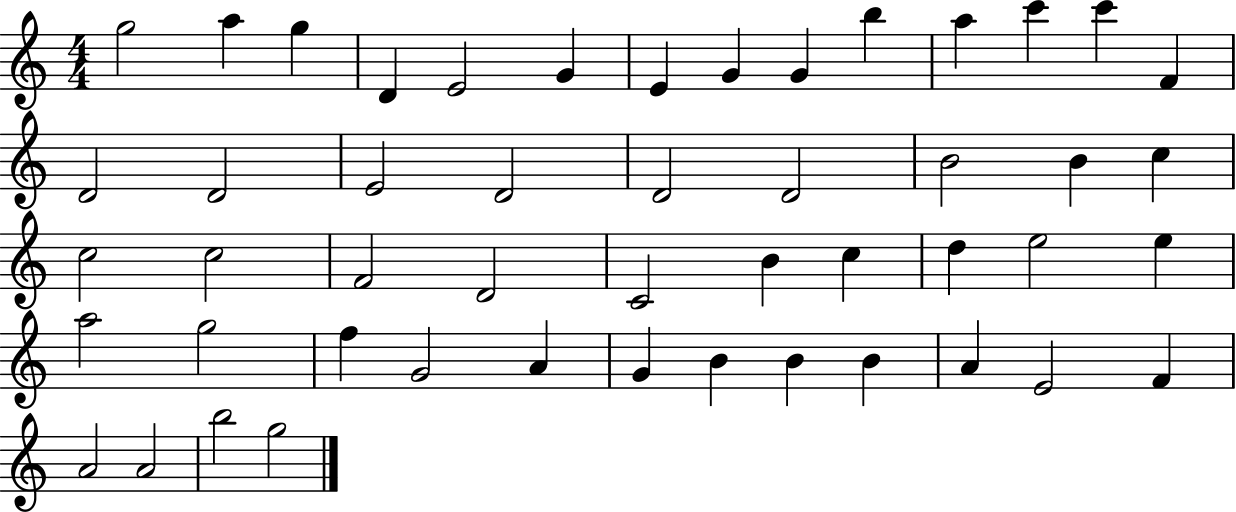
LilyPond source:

{
  \clef treble
  \numericTimeSignature
  \time 4/4
  \key c \major
  g''2 a''4 g''4 | d'4 e'2 g'4 | e'4 g'4 g'4 b''4 | a''4 c'''4 c'''4 f'4 | \break d'2 d'2 | e'2 d'2 | d'2 d'2 | b'2 b'4 c''4 | \break c''2 c''2 | f'2 d'2 | c'2 b'4 c''4 | d''4 e''2 e''4 | \break a''2 g''2 | f''4 g'2 a'4 | g'4 b'4 b'4 b'4 | a'4 e'2 f'4 | \break a'2 a'2 | b''2 g''2 | \bar "|."
}